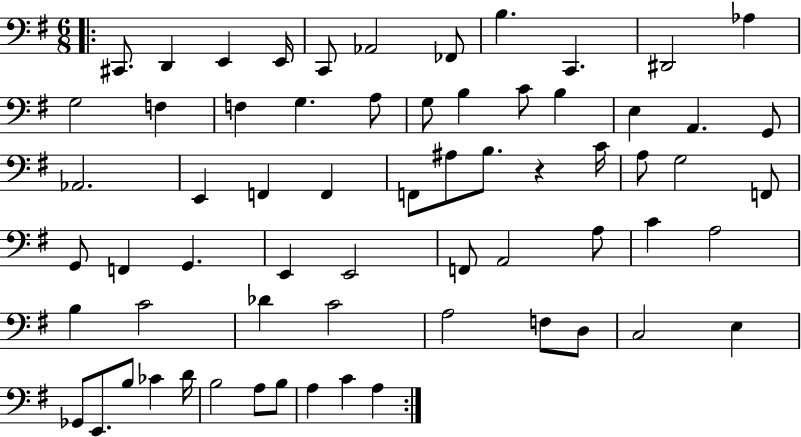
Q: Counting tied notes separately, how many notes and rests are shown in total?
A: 65